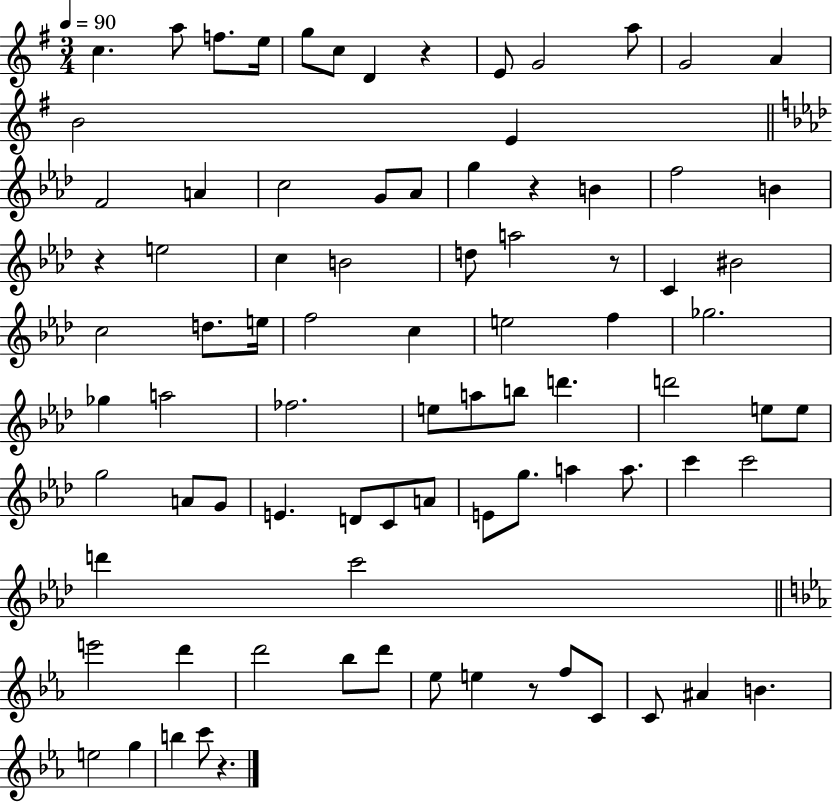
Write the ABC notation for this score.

X:1
T:
M:3/4
L:1/8
Q:1/4=90
K:G
c3 a =f3/2 e/2 | g c D2 z2 | E G4 a | G4 A2 |
B4 E2 ||
K:Ab
F4 =A2 | c4 G A | g2 z2 =B2 | f4 =B2 |
z2 =e4 | c2 =B4 | =d =a4 z | C2 ^B4 |
c4 =d3/2 =e/2 | f4 c2 | =e4 f2 | _g6 |
_g2 =a4 | _f6 | =e =a =b =d'3 | =d'4 =e =e |
g4 =A G | =E3 =D C =A | =E g3/2 =a2 =a3/2 | c'2 c'4 |
=d'2 c'4 ||
K:Eb
=e'4 d'2 | d'4 b d' | e =e2 z f C | C ^A2 =B3 |
=e4 g2 | =b2 c' z3 |]